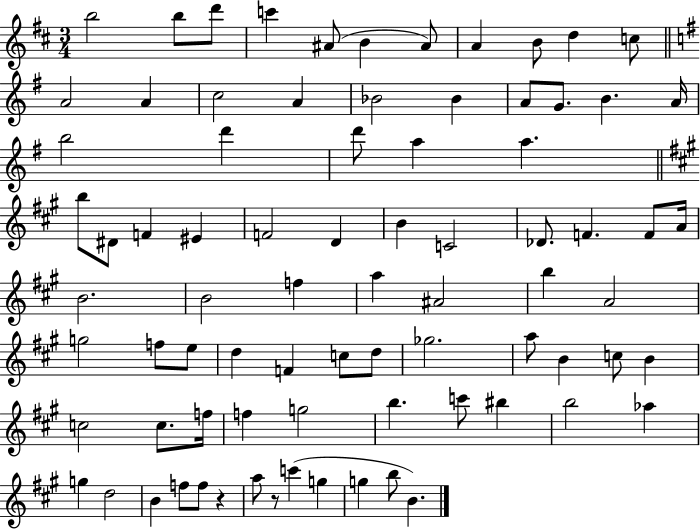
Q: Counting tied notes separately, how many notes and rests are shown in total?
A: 80